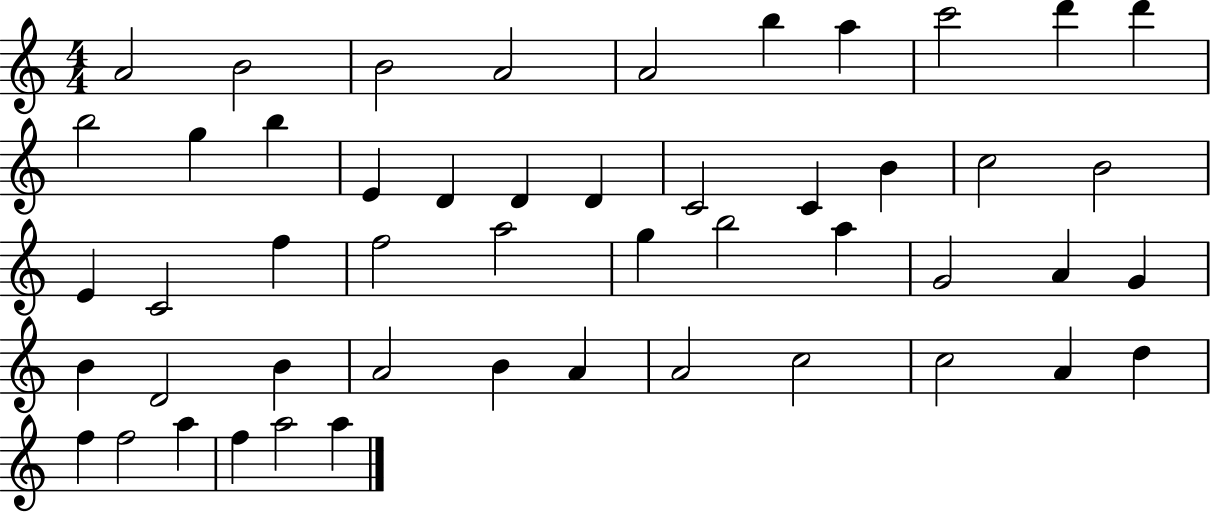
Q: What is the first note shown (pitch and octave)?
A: A4